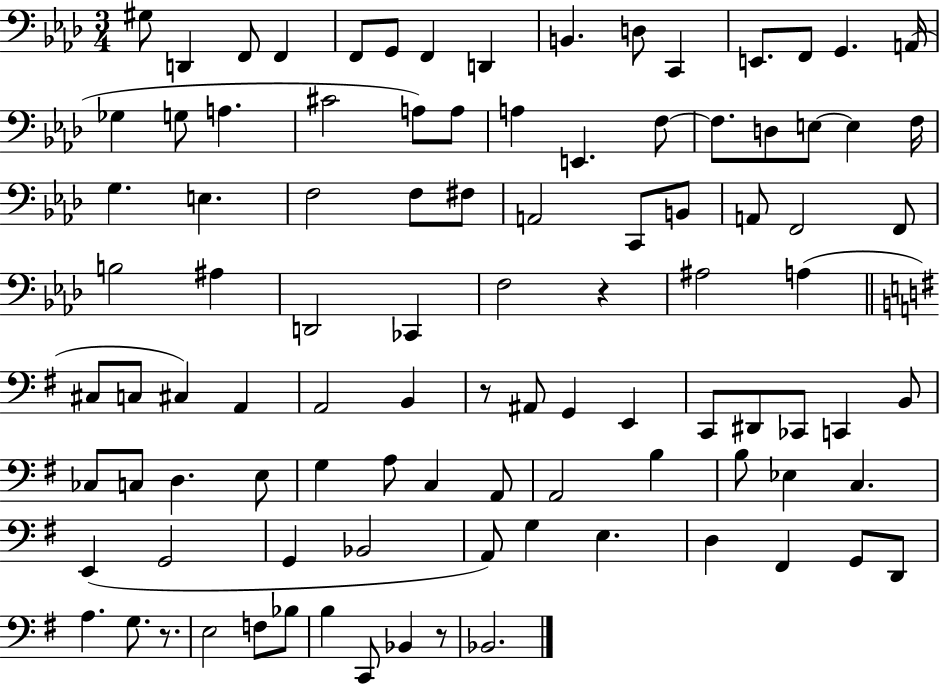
G#3/e D2/q F2/e F2/q F2/e G2/e F2/q D2/q B2/q. D3/e C2/q E2/e. F2/e G2/q. A2/s Gb3/q G3/e A3/q. C#4/h A3/e A3/e A3/q E2/q. F3/e F3/e. D3/e E3/e E3/q F3/s G3/q. E3/q. F3/h F3/e F#3/e A2/h C2/e B2/e A2/e F2/h F2/e B3/h A#3/q D2/h Cb2/q F3/h R/q A#3/h A3/q C#3/e C3/e C#3/q A2/q A2/h B2/q R/e A#2/e G2/q E2/q C2/e D#2/e Cb2/e C2/q B2/e Cb3/e C3/e D3/q. E3/e G3/q A3/e C3/q A2/e A2/h B3/q B3/e Eb3/q C3/q. E2/q G2/h G2/q Bb2/h A2/e G3/q E3/q. D3/q F#2/q G2/e D2/e A3/q. G3/e. R/e. E3/h F3/e Bb3/e B3/q C2/e Bb2/q R/e Bb2/h.